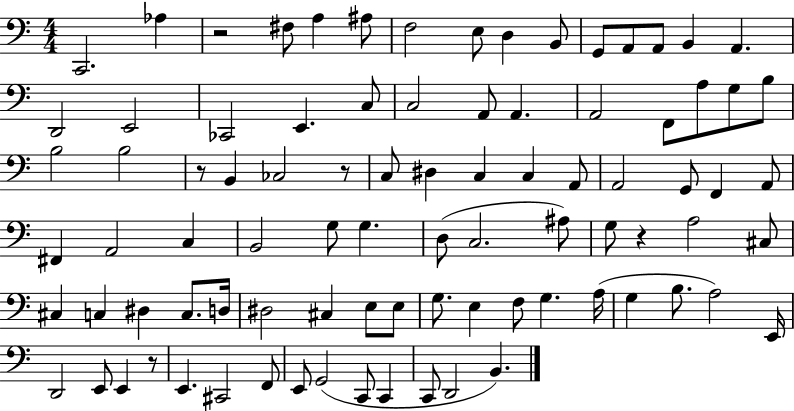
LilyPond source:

{
  \clef bass
  \numericTimeSignature
  \time 4/4
  \key c \major
  c,2. aes4 | r2 fis8 a4 ais8 | f2 e8 d4 b,8 | g,8 a,8 a,8 b,4 a,4. | \break d,2 e,2 | ces,2 e,4. c8 | c2 a,8 a,4. | a,2 f,8 a8 g8 b8 | \break b2 b2 | r8 b,4 ces2 r8 | c8 dis4 c4 c4 a,8 | a,2 g,8 f,4 a,8 | \break fis,4 a,2 c4 | b,2 g8 g4. | d8( c2. ais8) | g8 r4 a2 cis8 | \break cis4 c4 dis4 c8. d16 | dis2 cis4 e8 e8 | g8. e4 f8 g4. a16( | g4 b8. a2) e,16 | \break d,2 e,8 e,4 r8 | e,4. cis,2 f,8 | e,8 g,2( c,8 c,4 | c,8 d,2 b,4.) | \break \bar "|."
}